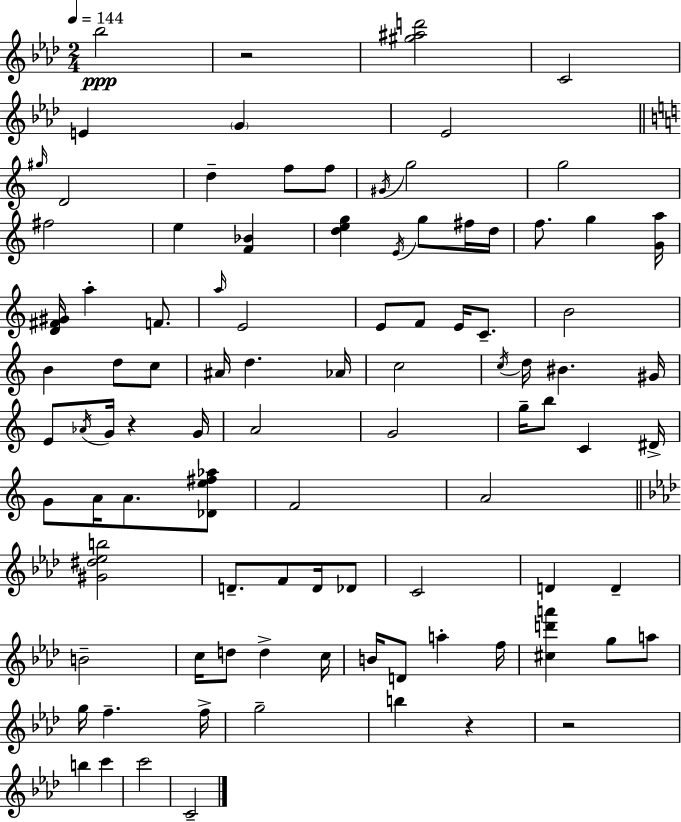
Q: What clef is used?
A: treble